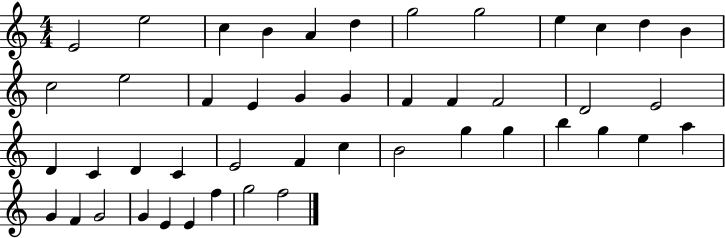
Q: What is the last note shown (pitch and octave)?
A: F5